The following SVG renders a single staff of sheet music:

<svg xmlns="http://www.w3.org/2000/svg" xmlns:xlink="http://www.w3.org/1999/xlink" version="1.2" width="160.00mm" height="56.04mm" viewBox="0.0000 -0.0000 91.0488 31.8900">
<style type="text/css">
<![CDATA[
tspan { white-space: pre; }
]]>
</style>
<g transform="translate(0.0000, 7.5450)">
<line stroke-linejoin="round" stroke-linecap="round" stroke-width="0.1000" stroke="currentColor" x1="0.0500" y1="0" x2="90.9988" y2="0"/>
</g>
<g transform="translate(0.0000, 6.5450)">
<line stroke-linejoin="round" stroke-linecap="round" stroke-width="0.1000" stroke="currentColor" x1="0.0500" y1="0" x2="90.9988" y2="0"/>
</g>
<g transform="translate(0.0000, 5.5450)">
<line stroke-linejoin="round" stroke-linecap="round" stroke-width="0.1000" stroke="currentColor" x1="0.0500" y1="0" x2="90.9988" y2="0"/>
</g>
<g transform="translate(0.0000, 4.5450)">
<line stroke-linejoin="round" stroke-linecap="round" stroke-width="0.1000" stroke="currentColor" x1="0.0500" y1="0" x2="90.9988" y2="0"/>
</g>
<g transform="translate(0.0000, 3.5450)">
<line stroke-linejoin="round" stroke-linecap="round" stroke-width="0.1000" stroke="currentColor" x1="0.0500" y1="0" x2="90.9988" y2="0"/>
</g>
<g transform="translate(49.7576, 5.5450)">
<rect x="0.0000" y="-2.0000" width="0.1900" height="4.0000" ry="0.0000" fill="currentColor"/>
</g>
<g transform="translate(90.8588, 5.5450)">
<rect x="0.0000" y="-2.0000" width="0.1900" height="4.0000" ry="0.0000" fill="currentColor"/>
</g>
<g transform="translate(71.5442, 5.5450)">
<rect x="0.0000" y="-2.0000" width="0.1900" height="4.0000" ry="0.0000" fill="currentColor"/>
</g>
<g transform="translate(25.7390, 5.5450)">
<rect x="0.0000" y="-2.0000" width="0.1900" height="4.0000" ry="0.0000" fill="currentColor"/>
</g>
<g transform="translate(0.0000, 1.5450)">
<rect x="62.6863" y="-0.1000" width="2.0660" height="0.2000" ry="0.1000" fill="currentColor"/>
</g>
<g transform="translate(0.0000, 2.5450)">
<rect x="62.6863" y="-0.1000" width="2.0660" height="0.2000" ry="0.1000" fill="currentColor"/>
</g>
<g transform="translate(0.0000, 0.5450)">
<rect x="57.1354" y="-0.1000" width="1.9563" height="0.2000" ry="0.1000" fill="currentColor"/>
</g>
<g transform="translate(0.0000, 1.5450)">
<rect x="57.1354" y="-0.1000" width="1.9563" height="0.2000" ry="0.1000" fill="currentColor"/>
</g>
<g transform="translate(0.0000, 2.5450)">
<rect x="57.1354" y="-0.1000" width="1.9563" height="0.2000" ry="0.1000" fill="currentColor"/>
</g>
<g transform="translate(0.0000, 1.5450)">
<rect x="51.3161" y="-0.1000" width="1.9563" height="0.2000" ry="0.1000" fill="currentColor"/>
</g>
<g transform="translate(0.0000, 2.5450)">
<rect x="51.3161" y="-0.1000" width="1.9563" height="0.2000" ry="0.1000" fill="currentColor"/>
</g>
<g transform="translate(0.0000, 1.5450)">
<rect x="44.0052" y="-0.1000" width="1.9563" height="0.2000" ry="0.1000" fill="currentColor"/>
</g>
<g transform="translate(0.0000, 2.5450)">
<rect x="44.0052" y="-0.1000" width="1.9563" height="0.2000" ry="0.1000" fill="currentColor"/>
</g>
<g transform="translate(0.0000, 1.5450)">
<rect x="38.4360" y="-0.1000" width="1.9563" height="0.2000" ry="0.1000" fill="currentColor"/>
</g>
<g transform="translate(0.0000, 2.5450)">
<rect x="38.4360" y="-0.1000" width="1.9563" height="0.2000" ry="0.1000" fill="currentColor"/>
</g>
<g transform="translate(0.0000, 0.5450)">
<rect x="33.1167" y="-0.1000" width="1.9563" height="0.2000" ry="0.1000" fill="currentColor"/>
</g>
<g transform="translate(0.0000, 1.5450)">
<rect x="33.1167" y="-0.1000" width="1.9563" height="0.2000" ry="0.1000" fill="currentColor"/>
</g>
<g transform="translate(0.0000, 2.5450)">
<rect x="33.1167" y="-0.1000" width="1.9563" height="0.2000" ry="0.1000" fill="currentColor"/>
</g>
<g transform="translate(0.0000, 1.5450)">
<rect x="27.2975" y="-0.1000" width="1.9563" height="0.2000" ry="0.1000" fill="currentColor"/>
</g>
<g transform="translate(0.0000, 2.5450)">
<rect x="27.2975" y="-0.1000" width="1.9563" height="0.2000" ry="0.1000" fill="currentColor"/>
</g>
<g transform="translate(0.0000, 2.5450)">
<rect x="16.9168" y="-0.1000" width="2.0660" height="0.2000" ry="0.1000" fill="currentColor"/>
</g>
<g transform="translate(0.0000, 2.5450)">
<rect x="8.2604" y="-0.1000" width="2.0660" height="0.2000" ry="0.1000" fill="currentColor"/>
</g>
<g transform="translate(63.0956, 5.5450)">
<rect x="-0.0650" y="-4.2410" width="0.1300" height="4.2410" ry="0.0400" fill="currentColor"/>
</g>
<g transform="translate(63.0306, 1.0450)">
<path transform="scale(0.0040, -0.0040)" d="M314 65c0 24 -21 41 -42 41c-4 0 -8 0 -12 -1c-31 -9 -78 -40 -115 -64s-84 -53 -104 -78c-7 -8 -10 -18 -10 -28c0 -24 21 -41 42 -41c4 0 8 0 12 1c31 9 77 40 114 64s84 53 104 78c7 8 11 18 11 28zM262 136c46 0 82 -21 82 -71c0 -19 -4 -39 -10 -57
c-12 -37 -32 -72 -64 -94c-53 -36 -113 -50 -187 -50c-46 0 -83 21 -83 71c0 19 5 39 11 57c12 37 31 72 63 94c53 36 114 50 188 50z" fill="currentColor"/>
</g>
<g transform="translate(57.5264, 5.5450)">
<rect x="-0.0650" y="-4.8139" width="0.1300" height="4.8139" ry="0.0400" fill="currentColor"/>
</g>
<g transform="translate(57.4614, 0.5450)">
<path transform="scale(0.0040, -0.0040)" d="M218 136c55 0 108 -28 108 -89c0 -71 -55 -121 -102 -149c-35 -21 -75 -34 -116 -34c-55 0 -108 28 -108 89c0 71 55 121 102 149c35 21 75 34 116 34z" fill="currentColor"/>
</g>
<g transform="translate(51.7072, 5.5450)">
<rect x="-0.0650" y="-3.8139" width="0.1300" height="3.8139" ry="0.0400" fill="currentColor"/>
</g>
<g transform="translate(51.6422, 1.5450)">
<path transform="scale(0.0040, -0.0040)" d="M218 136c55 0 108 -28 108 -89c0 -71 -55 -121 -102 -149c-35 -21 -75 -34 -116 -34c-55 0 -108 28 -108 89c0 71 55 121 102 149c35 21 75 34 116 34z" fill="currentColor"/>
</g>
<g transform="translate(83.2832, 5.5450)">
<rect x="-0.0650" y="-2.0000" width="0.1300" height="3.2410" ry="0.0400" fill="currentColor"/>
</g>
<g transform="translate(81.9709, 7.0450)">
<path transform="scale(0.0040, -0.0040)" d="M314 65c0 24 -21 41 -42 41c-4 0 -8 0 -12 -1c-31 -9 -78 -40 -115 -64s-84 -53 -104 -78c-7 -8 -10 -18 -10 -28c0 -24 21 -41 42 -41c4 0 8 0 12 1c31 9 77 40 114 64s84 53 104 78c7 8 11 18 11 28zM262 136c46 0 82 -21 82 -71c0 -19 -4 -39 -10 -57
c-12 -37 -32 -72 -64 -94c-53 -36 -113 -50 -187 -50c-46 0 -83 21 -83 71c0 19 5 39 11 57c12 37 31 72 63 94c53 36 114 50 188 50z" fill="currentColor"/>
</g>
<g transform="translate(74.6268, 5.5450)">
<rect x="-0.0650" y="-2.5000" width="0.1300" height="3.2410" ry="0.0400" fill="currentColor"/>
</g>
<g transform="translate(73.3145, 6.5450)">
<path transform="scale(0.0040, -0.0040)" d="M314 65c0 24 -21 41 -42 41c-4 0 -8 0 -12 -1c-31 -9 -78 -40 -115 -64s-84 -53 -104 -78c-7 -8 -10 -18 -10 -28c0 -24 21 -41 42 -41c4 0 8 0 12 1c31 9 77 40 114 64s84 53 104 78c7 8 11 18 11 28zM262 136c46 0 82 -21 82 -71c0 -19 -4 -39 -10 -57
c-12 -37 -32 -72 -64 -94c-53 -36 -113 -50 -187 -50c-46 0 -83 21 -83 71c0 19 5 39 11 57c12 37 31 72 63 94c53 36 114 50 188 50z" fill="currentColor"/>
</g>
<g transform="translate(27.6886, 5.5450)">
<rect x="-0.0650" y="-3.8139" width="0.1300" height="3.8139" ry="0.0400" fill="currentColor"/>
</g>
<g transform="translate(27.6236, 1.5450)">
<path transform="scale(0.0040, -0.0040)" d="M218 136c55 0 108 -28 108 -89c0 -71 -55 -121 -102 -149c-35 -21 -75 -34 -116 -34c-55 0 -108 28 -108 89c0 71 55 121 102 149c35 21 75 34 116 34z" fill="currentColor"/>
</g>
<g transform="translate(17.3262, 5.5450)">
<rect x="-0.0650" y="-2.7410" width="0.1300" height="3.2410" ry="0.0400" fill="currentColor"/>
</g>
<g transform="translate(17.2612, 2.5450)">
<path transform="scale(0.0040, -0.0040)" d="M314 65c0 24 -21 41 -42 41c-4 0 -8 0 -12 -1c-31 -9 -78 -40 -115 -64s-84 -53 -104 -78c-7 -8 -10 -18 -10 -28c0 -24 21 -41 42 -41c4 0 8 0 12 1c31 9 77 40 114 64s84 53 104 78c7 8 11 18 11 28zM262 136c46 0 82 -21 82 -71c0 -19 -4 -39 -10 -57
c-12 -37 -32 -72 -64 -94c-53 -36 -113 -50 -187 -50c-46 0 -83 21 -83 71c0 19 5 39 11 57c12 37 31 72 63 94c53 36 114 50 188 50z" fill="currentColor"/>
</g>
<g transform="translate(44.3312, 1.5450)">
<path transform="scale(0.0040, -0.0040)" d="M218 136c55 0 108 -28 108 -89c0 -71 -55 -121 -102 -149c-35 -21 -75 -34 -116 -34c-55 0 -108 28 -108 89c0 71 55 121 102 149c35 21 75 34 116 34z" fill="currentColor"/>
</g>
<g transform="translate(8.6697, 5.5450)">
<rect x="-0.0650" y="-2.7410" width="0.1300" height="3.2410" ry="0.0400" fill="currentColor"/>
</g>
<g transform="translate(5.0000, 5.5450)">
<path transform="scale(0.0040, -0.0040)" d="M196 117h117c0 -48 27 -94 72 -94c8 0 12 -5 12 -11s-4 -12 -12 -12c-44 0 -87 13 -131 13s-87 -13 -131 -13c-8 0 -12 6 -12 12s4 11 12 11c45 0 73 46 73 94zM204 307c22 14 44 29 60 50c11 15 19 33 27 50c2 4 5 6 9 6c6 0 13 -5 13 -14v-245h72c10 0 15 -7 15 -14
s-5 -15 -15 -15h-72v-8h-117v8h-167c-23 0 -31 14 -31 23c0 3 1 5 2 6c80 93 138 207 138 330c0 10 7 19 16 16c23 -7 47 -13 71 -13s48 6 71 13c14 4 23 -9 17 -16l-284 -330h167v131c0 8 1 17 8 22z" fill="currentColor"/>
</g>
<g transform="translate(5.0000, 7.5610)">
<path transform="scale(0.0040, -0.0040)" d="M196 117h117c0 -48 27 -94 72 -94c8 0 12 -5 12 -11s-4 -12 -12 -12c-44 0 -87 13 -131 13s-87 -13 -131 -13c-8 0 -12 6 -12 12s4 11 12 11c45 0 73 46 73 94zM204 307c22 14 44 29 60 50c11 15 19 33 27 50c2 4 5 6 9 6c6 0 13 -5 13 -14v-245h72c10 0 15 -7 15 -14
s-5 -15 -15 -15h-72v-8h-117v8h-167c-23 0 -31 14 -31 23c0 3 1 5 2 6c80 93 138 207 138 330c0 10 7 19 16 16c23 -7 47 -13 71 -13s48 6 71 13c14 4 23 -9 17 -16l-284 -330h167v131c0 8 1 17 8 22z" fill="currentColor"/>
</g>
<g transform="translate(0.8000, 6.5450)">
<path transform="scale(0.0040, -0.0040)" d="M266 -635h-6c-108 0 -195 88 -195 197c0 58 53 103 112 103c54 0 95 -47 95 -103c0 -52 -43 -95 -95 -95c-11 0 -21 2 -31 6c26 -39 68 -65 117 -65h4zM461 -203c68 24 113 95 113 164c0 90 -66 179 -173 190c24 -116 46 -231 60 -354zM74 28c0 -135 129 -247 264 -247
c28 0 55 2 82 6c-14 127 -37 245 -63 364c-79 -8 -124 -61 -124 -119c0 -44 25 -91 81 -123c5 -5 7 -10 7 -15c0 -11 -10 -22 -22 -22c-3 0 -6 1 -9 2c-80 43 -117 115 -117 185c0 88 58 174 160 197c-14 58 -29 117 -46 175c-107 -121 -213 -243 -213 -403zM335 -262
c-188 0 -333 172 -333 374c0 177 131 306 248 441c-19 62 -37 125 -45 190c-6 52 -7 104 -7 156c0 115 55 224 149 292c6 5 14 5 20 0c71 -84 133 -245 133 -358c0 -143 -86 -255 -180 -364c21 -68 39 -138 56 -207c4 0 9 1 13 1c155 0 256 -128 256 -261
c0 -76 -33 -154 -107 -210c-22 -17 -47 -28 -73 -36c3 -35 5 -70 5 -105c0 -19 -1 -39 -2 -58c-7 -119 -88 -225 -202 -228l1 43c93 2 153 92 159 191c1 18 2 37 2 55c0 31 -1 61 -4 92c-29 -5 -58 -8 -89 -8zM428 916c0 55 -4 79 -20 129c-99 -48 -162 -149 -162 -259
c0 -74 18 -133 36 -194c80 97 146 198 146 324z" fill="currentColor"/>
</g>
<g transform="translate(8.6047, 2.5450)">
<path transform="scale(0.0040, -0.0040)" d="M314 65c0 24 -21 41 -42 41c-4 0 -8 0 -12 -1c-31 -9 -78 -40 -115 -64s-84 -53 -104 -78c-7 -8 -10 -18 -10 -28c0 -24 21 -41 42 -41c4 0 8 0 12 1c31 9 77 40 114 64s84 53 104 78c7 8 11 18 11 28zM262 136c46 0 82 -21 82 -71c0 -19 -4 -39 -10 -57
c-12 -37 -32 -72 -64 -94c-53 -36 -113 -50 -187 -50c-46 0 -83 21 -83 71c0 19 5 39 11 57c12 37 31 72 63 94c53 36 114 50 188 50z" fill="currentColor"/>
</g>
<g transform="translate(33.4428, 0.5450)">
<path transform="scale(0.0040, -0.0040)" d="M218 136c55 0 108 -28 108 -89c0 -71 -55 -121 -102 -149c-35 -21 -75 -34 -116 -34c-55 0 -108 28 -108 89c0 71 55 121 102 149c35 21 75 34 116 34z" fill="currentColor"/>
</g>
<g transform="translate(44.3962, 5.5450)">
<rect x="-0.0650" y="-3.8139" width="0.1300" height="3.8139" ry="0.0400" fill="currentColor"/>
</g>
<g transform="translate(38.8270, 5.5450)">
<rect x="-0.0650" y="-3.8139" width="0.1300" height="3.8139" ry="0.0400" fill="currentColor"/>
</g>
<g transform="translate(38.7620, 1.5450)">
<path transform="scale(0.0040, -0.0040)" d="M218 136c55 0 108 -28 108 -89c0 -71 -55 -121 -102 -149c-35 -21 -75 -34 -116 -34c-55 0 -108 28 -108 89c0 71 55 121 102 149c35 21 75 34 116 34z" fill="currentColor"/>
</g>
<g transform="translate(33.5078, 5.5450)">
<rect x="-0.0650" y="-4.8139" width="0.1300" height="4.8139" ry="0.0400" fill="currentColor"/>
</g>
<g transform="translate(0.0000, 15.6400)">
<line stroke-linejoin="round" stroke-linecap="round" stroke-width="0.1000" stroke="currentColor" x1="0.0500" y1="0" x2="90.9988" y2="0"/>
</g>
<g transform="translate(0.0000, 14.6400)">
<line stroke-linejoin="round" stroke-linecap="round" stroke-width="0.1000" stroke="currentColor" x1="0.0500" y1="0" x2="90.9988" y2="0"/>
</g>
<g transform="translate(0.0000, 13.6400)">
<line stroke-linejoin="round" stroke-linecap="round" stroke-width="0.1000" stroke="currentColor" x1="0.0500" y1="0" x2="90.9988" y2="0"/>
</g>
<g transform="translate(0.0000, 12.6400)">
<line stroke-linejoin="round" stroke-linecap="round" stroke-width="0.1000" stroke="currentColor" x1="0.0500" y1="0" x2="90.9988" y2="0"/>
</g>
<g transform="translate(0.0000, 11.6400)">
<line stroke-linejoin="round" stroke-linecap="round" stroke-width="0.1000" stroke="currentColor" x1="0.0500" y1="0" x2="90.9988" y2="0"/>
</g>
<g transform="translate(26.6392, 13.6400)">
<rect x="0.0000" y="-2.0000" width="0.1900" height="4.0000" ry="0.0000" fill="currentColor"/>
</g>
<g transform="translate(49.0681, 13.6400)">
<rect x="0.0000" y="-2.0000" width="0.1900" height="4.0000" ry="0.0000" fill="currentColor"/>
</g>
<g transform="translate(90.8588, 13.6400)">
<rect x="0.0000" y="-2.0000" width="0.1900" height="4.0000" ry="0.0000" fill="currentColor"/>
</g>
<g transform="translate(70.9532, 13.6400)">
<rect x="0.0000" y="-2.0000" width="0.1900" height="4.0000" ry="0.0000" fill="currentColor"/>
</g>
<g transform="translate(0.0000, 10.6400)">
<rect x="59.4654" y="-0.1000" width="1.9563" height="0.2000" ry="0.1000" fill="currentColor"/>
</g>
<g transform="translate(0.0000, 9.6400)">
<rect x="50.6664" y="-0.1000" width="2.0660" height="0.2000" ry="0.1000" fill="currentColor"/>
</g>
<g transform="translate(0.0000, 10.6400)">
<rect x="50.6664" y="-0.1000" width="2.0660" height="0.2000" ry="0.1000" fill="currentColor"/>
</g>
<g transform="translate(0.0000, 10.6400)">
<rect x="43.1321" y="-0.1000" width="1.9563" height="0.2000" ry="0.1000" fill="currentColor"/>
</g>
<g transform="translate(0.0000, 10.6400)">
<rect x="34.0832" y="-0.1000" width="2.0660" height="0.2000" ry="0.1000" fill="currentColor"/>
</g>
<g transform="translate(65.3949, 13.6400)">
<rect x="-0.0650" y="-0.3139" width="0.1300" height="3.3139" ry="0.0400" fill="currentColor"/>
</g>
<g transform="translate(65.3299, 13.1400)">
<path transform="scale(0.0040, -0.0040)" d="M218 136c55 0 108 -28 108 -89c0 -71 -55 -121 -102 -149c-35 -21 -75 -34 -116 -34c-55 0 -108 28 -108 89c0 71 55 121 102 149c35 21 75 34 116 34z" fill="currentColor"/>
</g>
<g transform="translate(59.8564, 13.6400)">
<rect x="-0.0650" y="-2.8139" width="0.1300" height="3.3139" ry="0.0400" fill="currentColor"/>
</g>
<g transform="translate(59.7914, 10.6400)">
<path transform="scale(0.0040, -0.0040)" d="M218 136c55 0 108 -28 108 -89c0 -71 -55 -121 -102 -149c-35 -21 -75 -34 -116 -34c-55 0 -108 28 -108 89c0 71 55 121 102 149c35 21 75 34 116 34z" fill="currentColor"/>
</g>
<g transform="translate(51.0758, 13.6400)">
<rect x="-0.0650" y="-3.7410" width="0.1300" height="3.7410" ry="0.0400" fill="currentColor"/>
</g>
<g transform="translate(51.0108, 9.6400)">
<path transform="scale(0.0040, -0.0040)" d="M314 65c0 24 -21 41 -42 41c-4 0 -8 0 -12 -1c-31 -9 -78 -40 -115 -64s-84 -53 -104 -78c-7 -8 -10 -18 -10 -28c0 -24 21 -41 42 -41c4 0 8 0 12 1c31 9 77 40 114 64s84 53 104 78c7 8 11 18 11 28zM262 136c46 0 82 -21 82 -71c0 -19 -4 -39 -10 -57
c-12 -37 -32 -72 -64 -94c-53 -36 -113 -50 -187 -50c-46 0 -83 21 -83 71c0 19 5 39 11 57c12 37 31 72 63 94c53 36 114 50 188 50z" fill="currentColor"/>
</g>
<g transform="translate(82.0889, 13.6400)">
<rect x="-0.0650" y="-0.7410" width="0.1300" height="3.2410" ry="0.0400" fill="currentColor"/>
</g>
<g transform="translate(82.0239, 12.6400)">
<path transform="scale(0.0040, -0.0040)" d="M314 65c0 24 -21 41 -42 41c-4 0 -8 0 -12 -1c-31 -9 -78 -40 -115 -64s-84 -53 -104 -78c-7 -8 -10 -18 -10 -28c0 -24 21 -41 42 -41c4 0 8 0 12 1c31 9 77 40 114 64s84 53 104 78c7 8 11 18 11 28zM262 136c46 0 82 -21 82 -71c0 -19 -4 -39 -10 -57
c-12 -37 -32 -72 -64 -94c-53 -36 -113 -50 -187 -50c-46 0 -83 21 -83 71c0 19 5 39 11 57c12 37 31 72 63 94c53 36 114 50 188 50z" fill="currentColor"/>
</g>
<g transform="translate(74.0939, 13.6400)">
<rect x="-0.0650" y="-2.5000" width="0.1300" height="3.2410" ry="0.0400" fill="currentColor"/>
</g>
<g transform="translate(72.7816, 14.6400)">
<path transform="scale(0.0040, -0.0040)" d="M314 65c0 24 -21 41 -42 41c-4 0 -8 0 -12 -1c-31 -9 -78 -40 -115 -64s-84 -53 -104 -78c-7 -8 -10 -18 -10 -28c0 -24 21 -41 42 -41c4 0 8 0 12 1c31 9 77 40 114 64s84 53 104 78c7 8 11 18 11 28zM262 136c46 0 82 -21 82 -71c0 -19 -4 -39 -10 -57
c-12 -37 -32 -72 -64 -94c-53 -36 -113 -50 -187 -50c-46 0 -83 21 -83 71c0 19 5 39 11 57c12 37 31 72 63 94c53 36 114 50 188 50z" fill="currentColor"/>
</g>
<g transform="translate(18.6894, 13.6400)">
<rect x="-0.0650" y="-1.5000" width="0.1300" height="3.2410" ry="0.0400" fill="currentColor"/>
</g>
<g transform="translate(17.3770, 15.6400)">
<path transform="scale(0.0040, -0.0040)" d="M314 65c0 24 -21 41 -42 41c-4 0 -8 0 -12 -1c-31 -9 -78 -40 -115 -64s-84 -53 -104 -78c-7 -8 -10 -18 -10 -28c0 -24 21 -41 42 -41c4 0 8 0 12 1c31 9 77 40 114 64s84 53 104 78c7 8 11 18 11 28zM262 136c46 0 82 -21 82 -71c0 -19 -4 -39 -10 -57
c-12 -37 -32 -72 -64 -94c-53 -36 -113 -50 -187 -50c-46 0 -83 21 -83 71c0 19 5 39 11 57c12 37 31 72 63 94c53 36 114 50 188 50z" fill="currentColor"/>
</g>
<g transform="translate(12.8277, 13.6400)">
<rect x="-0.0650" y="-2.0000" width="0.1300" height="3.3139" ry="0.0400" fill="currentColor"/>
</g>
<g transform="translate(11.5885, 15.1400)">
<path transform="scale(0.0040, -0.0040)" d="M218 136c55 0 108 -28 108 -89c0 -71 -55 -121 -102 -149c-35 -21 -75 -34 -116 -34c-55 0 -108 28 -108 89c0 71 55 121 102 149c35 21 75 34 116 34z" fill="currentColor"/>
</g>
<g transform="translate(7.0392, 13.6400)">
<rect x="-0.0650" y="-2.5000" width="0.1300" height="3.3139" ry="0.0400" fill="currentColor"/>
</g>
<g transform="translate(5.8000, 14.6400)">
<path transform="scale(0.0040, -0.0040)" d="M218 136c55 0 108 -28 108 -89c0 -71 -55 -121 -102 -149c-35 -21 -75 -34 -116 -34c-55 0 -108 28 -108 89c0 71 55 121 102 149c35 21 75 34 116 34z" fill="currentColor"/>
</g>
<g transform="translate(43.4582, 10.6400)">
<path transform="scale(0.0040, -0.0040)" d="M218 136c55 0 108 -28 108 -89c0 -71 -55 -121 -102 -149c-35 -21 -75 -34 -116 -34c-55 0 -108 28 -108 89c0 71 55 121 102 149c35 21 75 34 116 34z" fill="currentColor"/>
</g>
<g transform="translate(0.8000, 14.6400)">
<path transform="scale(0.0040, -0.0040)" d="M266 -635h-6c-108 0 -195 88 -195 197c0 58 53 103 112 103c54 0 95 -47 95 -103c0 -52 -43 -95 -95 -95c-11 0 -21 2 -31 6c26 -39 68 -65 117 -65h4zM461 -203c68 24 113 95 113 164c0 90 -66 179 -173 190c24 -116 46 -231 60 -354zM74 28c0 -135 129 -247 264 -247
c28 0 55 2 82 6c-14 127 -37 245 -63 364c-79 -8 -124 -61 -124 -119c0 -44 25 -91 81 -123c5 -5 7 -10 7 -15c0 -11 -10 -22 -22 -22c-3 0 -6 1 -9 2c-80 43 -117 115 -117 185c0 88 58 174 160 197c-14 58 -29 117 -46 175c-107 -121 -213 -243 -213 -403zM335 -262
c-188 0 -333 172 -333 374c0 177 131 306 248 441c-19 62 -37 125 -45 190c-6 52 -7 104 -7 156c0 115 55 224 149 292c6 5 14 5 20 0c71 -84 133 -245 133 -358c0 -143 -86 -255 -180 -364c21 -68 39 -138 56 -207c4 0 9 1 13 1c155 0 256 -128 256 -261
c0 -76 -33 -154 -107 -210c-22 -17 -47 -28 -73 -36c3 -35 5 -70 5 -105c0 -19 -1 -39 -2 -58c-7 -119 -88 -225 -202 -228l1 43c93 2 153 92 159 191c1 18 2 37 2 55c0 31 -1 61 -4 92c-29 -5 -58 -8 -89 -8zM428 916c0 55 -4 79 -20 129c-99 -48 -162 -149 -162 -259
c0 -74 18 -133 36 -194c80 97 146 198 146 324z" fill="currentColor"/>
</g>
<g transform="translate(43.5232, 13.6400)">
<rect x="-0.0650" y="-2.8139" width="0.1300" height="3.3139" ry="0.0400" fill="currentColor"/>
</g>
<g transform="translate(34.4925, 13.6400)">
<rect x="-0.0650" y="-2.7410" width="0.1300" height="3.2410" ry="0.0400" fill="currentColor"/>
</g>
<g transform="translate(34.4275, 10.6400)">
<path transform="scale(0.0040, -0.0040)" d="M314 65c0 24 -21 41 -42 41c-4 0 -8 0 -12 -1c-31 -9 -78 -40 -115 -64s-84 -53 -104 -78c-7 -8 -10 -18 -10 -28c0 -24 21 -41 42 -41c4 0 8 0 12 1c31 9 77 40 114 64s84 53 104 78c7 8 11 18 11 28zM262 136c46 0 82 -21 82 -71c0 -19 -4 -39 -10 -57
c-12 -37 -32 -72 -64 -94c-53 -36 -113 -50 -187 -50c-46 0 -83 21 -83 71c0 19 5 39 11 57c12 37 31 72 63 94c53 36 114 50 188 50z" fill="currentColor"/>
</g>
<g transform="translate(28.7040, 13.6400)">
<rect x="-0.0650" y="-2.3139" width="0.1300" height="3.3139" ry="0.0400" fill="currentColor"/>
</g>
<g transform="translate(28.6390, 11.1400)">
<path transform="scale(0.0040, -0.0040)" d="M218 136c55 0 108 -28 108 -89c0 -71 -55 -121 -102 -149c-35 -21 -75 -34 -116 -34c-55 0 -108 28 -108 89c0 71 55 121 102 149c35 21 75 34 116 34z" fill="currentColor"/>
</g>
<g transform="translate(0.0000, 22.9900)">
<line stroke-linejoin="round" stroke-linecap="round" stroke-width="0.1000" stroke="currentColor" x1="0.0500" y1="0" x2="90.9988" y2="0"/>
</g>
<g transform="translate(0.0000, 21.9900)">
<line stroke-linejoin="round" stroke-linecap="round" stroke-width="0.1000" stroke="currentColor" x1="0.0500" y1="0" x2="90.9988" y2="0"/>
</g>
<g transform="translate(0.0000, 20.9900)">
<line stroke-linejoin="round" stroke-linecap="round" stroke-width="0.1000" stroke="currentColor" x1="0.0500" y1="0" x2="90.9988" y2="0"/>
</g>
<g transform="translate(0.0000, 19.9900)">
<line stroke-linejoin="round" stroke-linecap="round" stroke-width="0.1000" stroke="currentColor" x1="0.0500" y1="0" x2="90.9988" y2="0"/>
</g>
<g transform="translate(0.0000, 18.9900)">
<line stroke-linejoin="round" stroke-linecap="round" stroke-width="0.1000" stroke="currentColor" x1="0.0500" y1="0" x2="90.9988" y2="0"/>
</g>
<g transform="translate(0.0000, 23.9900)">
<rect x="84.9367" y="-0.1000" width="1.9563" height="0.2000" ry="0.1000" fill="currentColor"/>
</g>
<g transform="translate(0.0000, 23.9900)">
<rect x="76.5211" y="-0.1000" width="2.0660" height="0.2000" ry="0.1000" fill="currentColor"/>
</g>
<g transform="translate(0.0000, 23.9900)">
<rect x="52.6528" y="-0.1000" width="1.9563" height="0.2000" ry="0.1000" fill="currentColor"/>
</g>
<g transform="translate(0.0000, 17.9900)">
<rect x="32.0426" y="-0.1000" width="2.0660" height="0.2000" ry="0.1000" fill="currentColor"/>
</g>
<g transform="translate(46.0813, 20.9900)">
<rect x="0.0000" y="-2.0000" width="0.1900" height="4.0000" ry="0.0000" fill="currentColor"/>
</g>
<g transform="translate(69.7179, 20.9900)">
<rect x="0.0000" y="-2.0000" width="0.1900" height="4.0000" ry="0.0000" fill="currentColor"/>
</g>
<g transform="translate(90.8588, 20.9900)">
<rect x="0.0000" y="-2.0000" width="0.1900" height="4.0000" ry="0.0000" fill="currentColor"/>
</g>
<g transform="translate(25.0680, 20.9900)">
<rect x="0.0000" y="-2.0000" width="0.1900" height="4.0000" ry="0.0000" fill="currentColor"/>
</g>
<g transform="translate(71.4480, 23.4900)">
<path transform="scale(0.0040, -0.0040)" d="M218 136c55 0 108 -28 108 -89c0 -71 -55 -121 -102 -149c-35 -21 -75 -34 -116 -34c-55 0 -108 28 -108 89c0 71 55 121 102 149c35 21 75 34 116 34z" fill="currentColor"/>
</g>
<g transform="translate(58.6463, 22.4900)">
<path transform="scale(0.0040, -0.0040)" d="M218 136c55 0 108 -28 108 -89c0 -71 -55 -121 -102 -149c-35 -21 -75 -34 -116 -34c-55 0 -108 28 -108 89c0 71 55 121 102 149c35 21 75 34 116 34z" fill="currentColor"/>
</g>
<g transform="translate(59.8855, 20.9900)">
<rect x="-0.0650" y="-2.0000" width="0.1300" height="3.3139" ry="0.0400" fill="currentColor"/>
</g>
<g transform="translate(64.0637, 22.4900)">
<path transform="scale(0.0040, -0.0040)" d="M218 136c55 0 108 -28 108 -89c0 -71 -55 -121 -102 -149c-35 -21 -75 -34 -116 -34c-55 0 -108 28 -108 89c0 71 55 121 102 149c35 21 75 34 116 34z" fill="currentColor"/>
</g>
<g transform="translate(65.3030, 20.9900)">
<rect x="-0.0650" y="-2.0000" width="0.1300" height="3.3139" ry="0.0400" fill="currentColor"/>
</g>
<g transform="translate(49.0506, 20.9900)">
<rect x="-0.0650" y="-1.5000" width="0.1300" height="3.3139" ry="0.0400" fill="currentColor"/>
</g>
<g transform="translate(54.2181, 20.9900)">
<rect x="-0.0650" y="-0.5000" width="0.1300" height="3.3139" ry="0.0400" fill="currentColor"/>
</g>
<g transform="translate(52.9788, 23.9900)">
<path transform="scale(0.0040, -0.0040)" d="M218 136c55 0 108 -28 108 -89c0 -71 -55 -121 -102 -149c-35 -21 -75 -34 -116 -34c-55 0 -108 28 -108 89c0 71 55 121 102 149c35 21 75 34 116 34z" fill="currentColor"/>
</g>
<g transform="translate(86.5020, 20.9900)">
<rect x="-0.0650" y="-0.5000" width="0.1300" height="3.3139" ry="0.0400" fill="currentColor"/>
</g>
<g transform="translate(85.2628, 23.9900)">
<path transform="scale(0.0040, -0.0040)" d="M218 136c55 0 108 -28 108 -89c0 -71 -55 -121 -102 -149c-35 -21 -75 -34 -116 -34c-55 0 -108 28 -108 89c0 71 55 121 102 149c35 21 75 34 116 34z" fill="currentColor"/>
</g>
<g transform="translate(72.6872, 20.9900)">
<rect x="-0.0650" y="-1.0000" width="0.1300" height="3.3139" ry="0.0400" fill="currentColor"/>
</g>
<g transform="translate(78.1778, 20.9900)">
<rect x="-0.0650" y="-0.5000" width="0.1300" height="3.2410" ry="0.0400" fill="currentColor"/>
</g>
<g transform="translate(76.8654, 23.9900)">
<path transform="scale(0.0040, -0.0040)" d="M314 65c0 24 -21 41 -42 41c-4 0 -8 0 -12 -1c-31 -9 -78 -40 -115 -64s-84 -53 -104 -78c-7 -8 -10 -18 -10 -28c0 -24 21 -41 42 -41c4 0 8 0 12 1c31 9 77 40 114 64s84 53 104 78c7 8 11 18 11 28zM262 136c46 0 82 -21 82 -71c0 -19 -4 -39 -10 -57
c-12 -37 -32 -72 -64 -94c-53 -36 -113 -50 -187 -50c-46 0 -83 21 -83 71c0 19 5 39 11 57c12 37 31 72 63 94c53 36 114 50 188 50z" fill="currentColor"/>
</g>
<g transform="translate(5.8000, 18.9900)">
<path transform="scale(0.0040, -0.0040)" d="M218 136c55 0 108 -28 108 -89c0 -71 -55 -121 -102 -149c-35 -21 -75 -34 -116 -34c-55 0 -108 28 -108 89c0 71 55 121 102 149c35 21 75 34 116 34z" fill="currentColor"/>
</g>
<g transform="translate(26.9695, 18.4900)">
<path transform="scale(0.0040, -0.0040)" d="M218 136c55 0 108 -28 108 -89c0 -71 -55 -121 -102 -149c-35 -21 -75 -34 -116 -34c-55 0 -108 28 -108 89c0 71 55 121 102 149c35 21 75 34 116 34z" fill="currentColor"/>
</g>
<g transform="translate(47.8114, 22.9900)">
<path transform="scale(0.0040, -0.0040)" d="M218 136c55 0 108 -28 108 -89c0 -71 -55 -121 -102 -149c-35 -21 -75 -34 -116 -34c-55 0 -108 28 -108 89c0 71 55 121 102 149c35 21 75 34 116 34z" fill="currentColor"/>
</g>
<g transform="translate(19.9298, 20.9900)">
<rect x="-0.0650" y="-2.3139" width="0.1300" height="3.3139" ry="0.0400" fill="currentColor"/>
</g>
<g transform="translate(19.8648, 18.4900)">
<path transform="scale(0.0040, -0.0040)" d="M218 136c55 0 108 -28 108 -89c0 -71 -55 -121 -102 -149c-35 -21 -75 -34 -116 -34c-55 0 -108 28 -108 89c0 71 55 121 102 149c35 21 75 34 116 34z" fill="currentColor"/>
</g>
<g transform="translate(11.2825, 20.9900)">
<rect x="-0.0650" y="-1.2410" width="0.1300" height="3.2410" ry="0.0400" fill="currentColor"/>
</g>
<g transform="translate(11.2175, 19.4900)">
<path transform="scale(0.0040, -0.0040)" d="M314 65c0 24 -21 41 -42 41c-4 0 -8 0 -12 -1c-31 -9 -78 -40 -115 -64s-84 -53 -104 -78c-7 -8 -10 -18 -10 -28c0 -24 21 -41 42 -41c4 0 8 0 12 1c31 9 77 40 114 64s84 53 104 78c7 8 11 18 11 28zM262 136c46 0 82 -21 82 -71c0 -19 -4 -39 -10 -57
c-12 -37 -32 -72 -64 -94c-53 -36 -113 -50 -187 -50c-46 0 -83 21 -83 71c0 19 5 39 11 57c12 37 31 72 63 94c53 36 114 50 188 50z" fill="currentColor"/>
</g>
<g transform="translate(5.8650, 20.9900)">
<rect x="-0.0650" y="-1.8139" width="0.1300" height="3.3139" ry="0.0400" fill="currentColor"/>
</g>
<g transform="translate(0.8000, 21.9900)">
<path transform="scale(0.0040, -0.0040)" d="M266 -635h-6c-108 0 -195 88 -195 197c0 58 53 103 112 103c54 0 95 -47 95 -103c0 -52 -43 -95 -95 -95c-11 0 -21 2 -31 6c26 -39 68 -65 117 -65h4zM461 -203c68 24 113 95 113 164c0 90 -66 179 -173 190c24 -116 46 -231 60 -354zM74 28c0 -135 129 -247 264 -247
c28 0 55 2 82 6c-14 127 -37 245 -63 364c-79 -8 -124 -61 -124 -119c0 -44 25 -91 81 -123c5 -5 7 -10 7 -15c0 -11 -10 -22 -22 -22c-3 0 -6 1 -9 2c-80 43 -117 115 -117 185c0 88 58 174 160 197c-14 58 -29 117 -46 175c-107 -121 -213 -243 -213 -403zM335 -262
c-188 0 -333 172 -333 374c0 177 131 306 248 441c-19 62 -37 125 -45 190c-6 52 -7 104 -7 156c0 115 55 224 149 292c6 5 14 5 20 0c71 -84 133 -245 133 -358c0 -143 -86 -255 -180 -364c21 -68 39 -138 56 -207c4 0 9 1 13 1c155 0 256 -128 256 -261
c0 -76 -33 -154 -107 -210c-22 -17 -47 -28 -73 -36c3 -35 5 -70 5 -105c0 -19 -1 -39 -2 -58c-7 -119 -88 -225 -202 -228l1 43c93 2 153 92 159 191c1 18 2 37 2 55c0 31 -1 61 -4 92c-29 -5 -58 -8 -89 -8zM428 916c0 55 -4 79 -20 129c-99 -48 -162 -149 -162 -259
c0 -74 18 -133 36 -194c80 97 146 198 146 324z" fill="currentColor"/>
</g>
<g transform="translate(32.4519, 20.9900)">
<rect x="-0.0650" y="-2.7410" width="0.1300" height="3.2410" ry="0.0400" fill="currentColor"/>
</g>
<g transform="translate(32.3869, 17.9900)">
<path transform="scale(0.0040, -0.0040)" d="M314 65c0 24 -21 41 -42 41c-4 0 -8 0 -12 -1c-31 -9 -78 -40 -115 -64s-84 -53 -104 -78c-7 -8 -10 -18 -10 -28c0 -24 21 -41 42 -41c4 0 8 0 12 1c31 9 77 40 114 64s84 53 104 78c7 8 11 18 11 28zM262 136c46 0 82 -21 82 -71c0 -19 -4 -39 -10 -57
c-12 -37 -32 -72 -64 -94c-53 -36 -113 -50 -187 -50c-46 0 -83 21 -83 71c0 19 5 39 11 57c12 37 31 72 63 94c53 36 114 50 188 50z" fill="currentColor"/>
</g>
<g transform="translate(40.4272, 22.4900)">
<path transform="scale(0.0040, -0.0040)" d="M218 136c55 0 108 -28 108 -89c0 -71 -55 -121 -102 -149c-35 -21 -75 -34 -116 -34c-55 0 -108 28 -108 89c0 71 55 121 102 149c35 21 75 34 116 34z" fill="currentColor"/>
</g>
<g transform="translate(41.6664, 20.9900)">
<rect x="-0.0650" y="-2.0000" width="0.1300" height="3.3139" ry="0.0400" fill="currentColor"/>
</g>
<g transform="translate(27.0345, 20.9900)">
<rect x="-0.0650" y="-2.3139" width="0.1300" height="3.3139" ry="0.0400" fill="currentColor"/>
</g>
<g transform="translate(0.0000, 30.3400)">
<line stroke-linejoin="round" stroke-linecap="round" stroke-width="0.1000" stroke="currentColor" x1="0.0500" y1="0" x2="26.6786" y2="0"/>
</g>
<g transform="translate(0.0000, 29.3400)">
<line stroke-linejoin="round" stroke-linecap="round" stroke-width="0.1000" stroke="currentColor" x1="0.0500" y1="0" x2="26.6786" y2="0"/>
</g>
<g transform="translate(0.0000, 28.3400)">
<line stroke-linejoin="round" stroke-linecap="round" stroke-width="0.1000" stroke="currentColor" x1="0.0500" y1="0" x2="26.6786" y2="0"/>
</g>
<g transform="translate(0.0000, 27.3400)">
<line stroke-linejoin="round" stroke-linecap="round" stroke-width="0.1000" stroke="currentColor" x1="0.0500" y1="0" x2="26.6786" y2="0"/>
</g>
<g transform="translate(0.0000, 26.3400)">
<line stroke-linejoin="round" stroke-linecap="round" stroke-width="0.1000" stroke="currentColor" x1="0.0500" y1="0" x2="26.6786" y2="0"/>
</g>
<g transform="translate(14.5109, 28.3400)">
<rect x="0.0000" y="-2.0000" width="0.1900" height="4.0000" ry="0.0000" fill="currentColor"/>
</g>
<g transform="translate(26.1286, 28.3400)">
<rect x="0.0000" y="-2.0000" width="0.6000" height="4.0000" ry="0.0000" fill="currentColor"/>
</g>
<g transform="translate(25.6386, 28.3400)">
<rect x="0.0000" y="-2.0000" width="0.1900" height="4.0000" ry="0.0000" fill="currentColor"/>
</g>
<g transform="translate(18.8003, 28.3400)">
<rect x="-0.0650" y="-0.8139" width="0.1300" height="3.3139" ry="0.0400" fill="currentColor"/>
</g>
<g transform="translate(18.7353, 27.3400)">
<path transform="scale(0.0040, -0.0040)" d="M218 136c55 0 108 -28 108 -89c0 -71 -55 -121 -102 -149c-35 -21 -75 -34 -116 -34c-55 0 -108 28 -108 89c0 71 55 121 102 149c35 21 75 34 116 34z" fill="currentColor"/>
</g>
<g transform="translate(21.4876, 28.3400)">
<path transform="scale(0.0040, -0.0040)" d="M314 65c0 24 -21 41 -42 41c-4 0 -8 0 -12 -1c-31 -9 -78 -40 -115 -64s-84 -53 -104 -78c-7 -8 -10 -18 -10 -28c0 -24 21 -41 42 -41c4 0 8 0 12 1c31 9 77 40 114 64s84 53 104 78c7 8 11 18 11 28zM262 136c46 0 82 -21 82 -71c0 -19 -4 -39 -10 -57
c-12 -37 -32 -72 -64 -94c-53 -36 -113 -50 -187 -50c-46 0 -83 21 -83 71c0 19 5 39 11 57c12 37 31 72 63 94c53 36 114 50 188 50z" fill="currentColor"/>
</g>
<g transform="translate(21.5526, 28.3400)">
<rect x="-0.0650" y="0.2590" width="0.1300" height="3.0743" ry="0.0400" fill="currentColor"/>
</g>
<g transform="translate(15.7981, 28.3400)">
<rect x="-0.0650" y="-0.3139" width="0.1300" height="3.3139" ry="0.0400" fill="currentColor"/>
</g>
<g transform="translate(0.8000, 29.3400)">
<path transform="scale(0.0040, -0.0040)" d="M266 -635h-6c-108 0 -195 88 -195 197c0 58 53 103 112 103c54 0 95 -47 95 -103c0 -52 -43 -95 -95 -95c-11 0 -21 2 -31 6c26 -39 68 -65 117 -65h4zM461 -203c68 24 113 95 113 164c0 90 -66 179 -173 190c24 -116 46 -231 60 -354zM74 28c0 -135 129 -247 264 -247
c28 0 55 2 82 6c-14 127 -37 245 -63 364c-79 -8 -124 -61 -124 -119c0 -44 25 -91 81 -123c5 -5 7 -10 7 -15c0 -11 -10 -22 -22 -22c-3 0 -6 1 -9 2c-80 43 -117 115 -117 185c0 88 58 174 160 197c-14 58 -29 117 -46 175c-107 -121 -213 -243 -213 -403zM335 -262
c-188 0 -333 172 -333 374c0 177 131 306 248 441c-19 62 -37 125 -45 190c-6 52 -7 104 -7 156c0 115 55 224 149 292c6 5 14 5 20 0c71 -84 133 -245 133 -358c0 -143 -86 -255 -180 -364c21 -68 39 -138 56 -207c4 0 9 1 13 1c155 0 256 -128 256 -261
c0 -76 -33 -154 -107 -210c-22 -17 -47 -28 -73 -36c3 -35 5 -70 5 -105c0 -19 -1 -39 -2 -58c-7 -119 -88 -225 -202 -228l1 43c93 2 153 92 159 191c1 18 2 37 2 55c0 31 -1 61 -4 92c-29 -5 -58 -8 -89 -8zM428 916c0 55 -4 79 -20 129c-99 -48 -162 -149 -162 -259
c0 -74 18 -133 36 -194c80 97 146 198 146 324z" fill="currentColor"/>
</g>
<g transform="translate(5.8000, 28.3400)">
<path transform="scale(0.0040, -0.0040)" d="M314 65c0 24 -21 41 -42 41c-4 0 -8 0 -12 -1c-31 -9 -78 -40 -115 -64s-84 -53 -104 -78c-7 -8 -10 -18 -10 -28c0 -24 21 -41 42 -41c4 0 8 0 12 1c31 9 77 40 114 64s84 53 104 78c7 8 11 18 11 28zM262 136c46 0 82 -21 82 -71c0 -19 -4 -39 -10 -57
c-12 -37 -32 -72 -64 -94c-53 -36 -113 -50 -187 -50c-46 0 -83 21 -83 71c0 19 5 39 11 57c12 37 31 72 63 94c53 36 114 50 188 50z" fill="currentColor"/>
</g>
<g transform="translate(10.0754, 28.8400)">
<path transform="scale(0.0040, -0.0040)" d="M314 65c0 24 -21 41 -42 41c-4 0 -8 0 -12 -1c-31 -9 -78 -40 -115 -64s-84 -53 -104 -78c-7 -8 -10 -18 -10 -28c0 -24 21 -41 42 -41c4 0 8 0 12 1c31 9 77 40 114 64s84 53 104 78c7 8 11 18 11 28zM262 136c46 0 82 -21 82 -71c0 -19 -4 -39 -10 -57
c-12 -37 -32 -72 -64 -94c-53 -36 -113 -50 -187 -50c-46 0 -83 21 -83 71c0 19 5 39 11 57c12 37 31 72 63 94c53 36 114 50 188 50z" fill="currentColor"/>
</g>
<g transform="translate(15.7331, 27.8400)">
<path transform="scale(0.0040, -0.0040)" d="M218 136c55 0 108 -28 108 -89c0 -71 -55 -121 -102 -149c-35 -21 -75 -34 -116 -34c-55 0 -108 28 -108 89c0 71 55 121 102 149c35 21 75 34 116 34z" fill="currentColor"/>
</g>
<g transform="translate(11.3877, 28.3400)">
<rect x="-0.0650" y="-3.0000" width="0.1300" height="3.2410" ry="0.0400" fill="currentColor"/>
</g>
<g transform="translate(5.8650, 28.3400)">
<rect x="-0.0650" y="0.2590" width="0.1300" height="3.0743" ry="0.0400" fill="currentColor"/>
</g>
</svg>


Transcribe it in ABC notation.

X:1
T:
M:4/4
L:1/8
K:C
a4 a4 | c'2 e'2 c'2 c'2 | c'2 e'2 d'4 | G4 F4 |
G2 F2 E4 | g2 a4 a2 | c'4 a2 c2 | G4 d4 |
f2 e4 g2 | g2 a4 F2 | E2 C2 F2 F2 | D2 C4 C2 |
B4 A4 | c2 d2 B4 |]